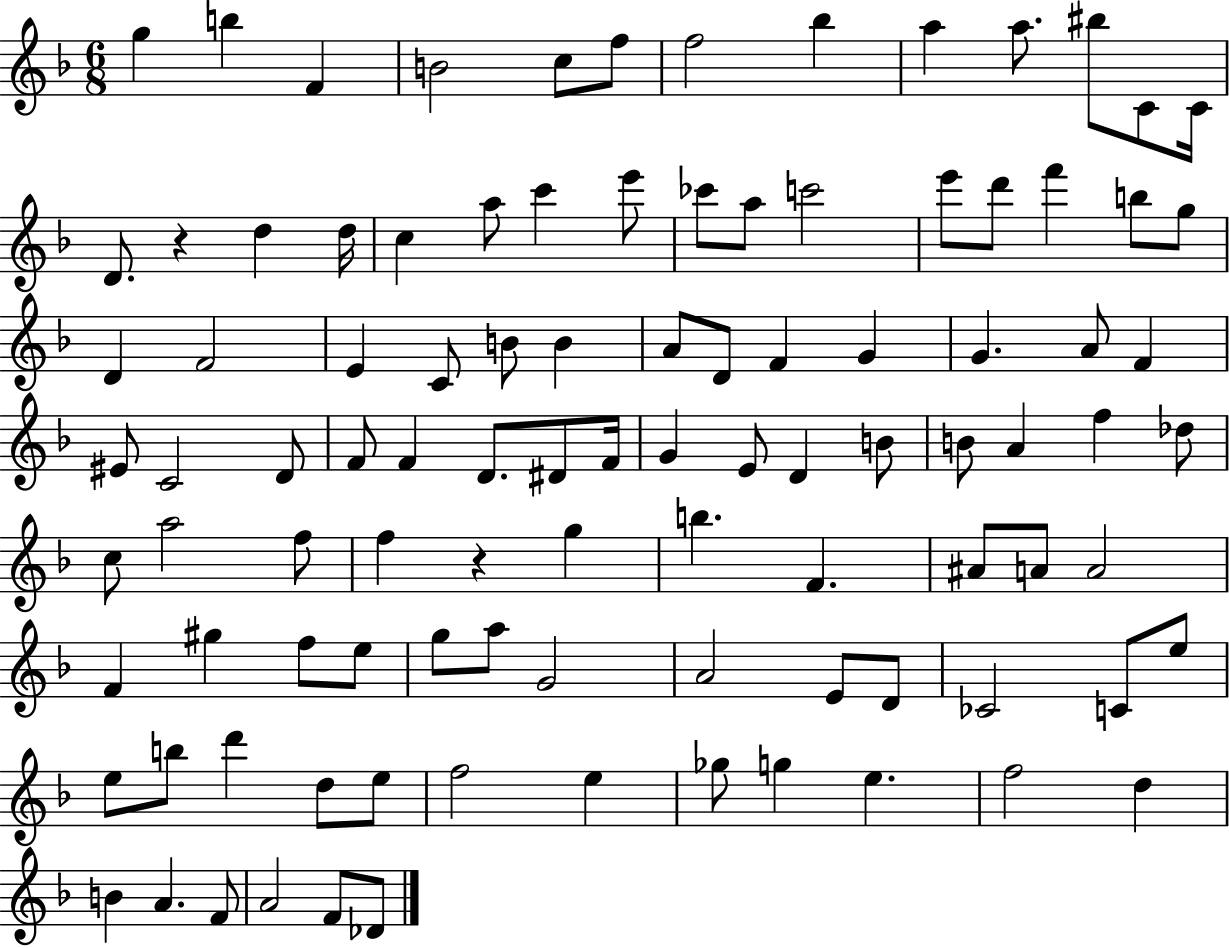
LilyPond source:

{
  \clef treble
  \numericTimeSignature
  \time 6/8
  \key f \major
  g''4 b''4 f'4 | b'2 c''8 f''8 | f''2 bes''4 | a''4 a''8. bis''8 c'8 c'16 | \break d'8. r4 d''4 d''16 | c''4 a''8 c'''4 e'''8 | ces'''8 a''8 c'''2 | e'''8 d'''8 f'''4 b''8 g''8 | \break d'4 f'2 | e'4 c'8 b'8 b'4 | a'8 d'8 f'4 g'4 | g'4. a'8 f'4 | \break eis'8 c'2 d'8 | f'8 f'4 d'8. dis'8 f'16 | g'4 e'8 d'4 b'8 | b'8 a'4 f''4 des''8 | \break c''8 a''2 f''8 | f''4 r4 g''4 | b''4. f'4. | ais'8 a'8 a'2 | \break f'4 gis''4 f''8 e''8 | g''8 a''8 g'2 | a'2 e'8 d'8 | ces'2 c'8 e''8 | \break e''8 b''8 d'''4 d''8 e''8 | f''2 e''4 | ges''8 g''4 e''4. | f''2 d''4 | \break b'4 a'4. f'8 | a'2 f'8 des'8 | \bar "|."
}